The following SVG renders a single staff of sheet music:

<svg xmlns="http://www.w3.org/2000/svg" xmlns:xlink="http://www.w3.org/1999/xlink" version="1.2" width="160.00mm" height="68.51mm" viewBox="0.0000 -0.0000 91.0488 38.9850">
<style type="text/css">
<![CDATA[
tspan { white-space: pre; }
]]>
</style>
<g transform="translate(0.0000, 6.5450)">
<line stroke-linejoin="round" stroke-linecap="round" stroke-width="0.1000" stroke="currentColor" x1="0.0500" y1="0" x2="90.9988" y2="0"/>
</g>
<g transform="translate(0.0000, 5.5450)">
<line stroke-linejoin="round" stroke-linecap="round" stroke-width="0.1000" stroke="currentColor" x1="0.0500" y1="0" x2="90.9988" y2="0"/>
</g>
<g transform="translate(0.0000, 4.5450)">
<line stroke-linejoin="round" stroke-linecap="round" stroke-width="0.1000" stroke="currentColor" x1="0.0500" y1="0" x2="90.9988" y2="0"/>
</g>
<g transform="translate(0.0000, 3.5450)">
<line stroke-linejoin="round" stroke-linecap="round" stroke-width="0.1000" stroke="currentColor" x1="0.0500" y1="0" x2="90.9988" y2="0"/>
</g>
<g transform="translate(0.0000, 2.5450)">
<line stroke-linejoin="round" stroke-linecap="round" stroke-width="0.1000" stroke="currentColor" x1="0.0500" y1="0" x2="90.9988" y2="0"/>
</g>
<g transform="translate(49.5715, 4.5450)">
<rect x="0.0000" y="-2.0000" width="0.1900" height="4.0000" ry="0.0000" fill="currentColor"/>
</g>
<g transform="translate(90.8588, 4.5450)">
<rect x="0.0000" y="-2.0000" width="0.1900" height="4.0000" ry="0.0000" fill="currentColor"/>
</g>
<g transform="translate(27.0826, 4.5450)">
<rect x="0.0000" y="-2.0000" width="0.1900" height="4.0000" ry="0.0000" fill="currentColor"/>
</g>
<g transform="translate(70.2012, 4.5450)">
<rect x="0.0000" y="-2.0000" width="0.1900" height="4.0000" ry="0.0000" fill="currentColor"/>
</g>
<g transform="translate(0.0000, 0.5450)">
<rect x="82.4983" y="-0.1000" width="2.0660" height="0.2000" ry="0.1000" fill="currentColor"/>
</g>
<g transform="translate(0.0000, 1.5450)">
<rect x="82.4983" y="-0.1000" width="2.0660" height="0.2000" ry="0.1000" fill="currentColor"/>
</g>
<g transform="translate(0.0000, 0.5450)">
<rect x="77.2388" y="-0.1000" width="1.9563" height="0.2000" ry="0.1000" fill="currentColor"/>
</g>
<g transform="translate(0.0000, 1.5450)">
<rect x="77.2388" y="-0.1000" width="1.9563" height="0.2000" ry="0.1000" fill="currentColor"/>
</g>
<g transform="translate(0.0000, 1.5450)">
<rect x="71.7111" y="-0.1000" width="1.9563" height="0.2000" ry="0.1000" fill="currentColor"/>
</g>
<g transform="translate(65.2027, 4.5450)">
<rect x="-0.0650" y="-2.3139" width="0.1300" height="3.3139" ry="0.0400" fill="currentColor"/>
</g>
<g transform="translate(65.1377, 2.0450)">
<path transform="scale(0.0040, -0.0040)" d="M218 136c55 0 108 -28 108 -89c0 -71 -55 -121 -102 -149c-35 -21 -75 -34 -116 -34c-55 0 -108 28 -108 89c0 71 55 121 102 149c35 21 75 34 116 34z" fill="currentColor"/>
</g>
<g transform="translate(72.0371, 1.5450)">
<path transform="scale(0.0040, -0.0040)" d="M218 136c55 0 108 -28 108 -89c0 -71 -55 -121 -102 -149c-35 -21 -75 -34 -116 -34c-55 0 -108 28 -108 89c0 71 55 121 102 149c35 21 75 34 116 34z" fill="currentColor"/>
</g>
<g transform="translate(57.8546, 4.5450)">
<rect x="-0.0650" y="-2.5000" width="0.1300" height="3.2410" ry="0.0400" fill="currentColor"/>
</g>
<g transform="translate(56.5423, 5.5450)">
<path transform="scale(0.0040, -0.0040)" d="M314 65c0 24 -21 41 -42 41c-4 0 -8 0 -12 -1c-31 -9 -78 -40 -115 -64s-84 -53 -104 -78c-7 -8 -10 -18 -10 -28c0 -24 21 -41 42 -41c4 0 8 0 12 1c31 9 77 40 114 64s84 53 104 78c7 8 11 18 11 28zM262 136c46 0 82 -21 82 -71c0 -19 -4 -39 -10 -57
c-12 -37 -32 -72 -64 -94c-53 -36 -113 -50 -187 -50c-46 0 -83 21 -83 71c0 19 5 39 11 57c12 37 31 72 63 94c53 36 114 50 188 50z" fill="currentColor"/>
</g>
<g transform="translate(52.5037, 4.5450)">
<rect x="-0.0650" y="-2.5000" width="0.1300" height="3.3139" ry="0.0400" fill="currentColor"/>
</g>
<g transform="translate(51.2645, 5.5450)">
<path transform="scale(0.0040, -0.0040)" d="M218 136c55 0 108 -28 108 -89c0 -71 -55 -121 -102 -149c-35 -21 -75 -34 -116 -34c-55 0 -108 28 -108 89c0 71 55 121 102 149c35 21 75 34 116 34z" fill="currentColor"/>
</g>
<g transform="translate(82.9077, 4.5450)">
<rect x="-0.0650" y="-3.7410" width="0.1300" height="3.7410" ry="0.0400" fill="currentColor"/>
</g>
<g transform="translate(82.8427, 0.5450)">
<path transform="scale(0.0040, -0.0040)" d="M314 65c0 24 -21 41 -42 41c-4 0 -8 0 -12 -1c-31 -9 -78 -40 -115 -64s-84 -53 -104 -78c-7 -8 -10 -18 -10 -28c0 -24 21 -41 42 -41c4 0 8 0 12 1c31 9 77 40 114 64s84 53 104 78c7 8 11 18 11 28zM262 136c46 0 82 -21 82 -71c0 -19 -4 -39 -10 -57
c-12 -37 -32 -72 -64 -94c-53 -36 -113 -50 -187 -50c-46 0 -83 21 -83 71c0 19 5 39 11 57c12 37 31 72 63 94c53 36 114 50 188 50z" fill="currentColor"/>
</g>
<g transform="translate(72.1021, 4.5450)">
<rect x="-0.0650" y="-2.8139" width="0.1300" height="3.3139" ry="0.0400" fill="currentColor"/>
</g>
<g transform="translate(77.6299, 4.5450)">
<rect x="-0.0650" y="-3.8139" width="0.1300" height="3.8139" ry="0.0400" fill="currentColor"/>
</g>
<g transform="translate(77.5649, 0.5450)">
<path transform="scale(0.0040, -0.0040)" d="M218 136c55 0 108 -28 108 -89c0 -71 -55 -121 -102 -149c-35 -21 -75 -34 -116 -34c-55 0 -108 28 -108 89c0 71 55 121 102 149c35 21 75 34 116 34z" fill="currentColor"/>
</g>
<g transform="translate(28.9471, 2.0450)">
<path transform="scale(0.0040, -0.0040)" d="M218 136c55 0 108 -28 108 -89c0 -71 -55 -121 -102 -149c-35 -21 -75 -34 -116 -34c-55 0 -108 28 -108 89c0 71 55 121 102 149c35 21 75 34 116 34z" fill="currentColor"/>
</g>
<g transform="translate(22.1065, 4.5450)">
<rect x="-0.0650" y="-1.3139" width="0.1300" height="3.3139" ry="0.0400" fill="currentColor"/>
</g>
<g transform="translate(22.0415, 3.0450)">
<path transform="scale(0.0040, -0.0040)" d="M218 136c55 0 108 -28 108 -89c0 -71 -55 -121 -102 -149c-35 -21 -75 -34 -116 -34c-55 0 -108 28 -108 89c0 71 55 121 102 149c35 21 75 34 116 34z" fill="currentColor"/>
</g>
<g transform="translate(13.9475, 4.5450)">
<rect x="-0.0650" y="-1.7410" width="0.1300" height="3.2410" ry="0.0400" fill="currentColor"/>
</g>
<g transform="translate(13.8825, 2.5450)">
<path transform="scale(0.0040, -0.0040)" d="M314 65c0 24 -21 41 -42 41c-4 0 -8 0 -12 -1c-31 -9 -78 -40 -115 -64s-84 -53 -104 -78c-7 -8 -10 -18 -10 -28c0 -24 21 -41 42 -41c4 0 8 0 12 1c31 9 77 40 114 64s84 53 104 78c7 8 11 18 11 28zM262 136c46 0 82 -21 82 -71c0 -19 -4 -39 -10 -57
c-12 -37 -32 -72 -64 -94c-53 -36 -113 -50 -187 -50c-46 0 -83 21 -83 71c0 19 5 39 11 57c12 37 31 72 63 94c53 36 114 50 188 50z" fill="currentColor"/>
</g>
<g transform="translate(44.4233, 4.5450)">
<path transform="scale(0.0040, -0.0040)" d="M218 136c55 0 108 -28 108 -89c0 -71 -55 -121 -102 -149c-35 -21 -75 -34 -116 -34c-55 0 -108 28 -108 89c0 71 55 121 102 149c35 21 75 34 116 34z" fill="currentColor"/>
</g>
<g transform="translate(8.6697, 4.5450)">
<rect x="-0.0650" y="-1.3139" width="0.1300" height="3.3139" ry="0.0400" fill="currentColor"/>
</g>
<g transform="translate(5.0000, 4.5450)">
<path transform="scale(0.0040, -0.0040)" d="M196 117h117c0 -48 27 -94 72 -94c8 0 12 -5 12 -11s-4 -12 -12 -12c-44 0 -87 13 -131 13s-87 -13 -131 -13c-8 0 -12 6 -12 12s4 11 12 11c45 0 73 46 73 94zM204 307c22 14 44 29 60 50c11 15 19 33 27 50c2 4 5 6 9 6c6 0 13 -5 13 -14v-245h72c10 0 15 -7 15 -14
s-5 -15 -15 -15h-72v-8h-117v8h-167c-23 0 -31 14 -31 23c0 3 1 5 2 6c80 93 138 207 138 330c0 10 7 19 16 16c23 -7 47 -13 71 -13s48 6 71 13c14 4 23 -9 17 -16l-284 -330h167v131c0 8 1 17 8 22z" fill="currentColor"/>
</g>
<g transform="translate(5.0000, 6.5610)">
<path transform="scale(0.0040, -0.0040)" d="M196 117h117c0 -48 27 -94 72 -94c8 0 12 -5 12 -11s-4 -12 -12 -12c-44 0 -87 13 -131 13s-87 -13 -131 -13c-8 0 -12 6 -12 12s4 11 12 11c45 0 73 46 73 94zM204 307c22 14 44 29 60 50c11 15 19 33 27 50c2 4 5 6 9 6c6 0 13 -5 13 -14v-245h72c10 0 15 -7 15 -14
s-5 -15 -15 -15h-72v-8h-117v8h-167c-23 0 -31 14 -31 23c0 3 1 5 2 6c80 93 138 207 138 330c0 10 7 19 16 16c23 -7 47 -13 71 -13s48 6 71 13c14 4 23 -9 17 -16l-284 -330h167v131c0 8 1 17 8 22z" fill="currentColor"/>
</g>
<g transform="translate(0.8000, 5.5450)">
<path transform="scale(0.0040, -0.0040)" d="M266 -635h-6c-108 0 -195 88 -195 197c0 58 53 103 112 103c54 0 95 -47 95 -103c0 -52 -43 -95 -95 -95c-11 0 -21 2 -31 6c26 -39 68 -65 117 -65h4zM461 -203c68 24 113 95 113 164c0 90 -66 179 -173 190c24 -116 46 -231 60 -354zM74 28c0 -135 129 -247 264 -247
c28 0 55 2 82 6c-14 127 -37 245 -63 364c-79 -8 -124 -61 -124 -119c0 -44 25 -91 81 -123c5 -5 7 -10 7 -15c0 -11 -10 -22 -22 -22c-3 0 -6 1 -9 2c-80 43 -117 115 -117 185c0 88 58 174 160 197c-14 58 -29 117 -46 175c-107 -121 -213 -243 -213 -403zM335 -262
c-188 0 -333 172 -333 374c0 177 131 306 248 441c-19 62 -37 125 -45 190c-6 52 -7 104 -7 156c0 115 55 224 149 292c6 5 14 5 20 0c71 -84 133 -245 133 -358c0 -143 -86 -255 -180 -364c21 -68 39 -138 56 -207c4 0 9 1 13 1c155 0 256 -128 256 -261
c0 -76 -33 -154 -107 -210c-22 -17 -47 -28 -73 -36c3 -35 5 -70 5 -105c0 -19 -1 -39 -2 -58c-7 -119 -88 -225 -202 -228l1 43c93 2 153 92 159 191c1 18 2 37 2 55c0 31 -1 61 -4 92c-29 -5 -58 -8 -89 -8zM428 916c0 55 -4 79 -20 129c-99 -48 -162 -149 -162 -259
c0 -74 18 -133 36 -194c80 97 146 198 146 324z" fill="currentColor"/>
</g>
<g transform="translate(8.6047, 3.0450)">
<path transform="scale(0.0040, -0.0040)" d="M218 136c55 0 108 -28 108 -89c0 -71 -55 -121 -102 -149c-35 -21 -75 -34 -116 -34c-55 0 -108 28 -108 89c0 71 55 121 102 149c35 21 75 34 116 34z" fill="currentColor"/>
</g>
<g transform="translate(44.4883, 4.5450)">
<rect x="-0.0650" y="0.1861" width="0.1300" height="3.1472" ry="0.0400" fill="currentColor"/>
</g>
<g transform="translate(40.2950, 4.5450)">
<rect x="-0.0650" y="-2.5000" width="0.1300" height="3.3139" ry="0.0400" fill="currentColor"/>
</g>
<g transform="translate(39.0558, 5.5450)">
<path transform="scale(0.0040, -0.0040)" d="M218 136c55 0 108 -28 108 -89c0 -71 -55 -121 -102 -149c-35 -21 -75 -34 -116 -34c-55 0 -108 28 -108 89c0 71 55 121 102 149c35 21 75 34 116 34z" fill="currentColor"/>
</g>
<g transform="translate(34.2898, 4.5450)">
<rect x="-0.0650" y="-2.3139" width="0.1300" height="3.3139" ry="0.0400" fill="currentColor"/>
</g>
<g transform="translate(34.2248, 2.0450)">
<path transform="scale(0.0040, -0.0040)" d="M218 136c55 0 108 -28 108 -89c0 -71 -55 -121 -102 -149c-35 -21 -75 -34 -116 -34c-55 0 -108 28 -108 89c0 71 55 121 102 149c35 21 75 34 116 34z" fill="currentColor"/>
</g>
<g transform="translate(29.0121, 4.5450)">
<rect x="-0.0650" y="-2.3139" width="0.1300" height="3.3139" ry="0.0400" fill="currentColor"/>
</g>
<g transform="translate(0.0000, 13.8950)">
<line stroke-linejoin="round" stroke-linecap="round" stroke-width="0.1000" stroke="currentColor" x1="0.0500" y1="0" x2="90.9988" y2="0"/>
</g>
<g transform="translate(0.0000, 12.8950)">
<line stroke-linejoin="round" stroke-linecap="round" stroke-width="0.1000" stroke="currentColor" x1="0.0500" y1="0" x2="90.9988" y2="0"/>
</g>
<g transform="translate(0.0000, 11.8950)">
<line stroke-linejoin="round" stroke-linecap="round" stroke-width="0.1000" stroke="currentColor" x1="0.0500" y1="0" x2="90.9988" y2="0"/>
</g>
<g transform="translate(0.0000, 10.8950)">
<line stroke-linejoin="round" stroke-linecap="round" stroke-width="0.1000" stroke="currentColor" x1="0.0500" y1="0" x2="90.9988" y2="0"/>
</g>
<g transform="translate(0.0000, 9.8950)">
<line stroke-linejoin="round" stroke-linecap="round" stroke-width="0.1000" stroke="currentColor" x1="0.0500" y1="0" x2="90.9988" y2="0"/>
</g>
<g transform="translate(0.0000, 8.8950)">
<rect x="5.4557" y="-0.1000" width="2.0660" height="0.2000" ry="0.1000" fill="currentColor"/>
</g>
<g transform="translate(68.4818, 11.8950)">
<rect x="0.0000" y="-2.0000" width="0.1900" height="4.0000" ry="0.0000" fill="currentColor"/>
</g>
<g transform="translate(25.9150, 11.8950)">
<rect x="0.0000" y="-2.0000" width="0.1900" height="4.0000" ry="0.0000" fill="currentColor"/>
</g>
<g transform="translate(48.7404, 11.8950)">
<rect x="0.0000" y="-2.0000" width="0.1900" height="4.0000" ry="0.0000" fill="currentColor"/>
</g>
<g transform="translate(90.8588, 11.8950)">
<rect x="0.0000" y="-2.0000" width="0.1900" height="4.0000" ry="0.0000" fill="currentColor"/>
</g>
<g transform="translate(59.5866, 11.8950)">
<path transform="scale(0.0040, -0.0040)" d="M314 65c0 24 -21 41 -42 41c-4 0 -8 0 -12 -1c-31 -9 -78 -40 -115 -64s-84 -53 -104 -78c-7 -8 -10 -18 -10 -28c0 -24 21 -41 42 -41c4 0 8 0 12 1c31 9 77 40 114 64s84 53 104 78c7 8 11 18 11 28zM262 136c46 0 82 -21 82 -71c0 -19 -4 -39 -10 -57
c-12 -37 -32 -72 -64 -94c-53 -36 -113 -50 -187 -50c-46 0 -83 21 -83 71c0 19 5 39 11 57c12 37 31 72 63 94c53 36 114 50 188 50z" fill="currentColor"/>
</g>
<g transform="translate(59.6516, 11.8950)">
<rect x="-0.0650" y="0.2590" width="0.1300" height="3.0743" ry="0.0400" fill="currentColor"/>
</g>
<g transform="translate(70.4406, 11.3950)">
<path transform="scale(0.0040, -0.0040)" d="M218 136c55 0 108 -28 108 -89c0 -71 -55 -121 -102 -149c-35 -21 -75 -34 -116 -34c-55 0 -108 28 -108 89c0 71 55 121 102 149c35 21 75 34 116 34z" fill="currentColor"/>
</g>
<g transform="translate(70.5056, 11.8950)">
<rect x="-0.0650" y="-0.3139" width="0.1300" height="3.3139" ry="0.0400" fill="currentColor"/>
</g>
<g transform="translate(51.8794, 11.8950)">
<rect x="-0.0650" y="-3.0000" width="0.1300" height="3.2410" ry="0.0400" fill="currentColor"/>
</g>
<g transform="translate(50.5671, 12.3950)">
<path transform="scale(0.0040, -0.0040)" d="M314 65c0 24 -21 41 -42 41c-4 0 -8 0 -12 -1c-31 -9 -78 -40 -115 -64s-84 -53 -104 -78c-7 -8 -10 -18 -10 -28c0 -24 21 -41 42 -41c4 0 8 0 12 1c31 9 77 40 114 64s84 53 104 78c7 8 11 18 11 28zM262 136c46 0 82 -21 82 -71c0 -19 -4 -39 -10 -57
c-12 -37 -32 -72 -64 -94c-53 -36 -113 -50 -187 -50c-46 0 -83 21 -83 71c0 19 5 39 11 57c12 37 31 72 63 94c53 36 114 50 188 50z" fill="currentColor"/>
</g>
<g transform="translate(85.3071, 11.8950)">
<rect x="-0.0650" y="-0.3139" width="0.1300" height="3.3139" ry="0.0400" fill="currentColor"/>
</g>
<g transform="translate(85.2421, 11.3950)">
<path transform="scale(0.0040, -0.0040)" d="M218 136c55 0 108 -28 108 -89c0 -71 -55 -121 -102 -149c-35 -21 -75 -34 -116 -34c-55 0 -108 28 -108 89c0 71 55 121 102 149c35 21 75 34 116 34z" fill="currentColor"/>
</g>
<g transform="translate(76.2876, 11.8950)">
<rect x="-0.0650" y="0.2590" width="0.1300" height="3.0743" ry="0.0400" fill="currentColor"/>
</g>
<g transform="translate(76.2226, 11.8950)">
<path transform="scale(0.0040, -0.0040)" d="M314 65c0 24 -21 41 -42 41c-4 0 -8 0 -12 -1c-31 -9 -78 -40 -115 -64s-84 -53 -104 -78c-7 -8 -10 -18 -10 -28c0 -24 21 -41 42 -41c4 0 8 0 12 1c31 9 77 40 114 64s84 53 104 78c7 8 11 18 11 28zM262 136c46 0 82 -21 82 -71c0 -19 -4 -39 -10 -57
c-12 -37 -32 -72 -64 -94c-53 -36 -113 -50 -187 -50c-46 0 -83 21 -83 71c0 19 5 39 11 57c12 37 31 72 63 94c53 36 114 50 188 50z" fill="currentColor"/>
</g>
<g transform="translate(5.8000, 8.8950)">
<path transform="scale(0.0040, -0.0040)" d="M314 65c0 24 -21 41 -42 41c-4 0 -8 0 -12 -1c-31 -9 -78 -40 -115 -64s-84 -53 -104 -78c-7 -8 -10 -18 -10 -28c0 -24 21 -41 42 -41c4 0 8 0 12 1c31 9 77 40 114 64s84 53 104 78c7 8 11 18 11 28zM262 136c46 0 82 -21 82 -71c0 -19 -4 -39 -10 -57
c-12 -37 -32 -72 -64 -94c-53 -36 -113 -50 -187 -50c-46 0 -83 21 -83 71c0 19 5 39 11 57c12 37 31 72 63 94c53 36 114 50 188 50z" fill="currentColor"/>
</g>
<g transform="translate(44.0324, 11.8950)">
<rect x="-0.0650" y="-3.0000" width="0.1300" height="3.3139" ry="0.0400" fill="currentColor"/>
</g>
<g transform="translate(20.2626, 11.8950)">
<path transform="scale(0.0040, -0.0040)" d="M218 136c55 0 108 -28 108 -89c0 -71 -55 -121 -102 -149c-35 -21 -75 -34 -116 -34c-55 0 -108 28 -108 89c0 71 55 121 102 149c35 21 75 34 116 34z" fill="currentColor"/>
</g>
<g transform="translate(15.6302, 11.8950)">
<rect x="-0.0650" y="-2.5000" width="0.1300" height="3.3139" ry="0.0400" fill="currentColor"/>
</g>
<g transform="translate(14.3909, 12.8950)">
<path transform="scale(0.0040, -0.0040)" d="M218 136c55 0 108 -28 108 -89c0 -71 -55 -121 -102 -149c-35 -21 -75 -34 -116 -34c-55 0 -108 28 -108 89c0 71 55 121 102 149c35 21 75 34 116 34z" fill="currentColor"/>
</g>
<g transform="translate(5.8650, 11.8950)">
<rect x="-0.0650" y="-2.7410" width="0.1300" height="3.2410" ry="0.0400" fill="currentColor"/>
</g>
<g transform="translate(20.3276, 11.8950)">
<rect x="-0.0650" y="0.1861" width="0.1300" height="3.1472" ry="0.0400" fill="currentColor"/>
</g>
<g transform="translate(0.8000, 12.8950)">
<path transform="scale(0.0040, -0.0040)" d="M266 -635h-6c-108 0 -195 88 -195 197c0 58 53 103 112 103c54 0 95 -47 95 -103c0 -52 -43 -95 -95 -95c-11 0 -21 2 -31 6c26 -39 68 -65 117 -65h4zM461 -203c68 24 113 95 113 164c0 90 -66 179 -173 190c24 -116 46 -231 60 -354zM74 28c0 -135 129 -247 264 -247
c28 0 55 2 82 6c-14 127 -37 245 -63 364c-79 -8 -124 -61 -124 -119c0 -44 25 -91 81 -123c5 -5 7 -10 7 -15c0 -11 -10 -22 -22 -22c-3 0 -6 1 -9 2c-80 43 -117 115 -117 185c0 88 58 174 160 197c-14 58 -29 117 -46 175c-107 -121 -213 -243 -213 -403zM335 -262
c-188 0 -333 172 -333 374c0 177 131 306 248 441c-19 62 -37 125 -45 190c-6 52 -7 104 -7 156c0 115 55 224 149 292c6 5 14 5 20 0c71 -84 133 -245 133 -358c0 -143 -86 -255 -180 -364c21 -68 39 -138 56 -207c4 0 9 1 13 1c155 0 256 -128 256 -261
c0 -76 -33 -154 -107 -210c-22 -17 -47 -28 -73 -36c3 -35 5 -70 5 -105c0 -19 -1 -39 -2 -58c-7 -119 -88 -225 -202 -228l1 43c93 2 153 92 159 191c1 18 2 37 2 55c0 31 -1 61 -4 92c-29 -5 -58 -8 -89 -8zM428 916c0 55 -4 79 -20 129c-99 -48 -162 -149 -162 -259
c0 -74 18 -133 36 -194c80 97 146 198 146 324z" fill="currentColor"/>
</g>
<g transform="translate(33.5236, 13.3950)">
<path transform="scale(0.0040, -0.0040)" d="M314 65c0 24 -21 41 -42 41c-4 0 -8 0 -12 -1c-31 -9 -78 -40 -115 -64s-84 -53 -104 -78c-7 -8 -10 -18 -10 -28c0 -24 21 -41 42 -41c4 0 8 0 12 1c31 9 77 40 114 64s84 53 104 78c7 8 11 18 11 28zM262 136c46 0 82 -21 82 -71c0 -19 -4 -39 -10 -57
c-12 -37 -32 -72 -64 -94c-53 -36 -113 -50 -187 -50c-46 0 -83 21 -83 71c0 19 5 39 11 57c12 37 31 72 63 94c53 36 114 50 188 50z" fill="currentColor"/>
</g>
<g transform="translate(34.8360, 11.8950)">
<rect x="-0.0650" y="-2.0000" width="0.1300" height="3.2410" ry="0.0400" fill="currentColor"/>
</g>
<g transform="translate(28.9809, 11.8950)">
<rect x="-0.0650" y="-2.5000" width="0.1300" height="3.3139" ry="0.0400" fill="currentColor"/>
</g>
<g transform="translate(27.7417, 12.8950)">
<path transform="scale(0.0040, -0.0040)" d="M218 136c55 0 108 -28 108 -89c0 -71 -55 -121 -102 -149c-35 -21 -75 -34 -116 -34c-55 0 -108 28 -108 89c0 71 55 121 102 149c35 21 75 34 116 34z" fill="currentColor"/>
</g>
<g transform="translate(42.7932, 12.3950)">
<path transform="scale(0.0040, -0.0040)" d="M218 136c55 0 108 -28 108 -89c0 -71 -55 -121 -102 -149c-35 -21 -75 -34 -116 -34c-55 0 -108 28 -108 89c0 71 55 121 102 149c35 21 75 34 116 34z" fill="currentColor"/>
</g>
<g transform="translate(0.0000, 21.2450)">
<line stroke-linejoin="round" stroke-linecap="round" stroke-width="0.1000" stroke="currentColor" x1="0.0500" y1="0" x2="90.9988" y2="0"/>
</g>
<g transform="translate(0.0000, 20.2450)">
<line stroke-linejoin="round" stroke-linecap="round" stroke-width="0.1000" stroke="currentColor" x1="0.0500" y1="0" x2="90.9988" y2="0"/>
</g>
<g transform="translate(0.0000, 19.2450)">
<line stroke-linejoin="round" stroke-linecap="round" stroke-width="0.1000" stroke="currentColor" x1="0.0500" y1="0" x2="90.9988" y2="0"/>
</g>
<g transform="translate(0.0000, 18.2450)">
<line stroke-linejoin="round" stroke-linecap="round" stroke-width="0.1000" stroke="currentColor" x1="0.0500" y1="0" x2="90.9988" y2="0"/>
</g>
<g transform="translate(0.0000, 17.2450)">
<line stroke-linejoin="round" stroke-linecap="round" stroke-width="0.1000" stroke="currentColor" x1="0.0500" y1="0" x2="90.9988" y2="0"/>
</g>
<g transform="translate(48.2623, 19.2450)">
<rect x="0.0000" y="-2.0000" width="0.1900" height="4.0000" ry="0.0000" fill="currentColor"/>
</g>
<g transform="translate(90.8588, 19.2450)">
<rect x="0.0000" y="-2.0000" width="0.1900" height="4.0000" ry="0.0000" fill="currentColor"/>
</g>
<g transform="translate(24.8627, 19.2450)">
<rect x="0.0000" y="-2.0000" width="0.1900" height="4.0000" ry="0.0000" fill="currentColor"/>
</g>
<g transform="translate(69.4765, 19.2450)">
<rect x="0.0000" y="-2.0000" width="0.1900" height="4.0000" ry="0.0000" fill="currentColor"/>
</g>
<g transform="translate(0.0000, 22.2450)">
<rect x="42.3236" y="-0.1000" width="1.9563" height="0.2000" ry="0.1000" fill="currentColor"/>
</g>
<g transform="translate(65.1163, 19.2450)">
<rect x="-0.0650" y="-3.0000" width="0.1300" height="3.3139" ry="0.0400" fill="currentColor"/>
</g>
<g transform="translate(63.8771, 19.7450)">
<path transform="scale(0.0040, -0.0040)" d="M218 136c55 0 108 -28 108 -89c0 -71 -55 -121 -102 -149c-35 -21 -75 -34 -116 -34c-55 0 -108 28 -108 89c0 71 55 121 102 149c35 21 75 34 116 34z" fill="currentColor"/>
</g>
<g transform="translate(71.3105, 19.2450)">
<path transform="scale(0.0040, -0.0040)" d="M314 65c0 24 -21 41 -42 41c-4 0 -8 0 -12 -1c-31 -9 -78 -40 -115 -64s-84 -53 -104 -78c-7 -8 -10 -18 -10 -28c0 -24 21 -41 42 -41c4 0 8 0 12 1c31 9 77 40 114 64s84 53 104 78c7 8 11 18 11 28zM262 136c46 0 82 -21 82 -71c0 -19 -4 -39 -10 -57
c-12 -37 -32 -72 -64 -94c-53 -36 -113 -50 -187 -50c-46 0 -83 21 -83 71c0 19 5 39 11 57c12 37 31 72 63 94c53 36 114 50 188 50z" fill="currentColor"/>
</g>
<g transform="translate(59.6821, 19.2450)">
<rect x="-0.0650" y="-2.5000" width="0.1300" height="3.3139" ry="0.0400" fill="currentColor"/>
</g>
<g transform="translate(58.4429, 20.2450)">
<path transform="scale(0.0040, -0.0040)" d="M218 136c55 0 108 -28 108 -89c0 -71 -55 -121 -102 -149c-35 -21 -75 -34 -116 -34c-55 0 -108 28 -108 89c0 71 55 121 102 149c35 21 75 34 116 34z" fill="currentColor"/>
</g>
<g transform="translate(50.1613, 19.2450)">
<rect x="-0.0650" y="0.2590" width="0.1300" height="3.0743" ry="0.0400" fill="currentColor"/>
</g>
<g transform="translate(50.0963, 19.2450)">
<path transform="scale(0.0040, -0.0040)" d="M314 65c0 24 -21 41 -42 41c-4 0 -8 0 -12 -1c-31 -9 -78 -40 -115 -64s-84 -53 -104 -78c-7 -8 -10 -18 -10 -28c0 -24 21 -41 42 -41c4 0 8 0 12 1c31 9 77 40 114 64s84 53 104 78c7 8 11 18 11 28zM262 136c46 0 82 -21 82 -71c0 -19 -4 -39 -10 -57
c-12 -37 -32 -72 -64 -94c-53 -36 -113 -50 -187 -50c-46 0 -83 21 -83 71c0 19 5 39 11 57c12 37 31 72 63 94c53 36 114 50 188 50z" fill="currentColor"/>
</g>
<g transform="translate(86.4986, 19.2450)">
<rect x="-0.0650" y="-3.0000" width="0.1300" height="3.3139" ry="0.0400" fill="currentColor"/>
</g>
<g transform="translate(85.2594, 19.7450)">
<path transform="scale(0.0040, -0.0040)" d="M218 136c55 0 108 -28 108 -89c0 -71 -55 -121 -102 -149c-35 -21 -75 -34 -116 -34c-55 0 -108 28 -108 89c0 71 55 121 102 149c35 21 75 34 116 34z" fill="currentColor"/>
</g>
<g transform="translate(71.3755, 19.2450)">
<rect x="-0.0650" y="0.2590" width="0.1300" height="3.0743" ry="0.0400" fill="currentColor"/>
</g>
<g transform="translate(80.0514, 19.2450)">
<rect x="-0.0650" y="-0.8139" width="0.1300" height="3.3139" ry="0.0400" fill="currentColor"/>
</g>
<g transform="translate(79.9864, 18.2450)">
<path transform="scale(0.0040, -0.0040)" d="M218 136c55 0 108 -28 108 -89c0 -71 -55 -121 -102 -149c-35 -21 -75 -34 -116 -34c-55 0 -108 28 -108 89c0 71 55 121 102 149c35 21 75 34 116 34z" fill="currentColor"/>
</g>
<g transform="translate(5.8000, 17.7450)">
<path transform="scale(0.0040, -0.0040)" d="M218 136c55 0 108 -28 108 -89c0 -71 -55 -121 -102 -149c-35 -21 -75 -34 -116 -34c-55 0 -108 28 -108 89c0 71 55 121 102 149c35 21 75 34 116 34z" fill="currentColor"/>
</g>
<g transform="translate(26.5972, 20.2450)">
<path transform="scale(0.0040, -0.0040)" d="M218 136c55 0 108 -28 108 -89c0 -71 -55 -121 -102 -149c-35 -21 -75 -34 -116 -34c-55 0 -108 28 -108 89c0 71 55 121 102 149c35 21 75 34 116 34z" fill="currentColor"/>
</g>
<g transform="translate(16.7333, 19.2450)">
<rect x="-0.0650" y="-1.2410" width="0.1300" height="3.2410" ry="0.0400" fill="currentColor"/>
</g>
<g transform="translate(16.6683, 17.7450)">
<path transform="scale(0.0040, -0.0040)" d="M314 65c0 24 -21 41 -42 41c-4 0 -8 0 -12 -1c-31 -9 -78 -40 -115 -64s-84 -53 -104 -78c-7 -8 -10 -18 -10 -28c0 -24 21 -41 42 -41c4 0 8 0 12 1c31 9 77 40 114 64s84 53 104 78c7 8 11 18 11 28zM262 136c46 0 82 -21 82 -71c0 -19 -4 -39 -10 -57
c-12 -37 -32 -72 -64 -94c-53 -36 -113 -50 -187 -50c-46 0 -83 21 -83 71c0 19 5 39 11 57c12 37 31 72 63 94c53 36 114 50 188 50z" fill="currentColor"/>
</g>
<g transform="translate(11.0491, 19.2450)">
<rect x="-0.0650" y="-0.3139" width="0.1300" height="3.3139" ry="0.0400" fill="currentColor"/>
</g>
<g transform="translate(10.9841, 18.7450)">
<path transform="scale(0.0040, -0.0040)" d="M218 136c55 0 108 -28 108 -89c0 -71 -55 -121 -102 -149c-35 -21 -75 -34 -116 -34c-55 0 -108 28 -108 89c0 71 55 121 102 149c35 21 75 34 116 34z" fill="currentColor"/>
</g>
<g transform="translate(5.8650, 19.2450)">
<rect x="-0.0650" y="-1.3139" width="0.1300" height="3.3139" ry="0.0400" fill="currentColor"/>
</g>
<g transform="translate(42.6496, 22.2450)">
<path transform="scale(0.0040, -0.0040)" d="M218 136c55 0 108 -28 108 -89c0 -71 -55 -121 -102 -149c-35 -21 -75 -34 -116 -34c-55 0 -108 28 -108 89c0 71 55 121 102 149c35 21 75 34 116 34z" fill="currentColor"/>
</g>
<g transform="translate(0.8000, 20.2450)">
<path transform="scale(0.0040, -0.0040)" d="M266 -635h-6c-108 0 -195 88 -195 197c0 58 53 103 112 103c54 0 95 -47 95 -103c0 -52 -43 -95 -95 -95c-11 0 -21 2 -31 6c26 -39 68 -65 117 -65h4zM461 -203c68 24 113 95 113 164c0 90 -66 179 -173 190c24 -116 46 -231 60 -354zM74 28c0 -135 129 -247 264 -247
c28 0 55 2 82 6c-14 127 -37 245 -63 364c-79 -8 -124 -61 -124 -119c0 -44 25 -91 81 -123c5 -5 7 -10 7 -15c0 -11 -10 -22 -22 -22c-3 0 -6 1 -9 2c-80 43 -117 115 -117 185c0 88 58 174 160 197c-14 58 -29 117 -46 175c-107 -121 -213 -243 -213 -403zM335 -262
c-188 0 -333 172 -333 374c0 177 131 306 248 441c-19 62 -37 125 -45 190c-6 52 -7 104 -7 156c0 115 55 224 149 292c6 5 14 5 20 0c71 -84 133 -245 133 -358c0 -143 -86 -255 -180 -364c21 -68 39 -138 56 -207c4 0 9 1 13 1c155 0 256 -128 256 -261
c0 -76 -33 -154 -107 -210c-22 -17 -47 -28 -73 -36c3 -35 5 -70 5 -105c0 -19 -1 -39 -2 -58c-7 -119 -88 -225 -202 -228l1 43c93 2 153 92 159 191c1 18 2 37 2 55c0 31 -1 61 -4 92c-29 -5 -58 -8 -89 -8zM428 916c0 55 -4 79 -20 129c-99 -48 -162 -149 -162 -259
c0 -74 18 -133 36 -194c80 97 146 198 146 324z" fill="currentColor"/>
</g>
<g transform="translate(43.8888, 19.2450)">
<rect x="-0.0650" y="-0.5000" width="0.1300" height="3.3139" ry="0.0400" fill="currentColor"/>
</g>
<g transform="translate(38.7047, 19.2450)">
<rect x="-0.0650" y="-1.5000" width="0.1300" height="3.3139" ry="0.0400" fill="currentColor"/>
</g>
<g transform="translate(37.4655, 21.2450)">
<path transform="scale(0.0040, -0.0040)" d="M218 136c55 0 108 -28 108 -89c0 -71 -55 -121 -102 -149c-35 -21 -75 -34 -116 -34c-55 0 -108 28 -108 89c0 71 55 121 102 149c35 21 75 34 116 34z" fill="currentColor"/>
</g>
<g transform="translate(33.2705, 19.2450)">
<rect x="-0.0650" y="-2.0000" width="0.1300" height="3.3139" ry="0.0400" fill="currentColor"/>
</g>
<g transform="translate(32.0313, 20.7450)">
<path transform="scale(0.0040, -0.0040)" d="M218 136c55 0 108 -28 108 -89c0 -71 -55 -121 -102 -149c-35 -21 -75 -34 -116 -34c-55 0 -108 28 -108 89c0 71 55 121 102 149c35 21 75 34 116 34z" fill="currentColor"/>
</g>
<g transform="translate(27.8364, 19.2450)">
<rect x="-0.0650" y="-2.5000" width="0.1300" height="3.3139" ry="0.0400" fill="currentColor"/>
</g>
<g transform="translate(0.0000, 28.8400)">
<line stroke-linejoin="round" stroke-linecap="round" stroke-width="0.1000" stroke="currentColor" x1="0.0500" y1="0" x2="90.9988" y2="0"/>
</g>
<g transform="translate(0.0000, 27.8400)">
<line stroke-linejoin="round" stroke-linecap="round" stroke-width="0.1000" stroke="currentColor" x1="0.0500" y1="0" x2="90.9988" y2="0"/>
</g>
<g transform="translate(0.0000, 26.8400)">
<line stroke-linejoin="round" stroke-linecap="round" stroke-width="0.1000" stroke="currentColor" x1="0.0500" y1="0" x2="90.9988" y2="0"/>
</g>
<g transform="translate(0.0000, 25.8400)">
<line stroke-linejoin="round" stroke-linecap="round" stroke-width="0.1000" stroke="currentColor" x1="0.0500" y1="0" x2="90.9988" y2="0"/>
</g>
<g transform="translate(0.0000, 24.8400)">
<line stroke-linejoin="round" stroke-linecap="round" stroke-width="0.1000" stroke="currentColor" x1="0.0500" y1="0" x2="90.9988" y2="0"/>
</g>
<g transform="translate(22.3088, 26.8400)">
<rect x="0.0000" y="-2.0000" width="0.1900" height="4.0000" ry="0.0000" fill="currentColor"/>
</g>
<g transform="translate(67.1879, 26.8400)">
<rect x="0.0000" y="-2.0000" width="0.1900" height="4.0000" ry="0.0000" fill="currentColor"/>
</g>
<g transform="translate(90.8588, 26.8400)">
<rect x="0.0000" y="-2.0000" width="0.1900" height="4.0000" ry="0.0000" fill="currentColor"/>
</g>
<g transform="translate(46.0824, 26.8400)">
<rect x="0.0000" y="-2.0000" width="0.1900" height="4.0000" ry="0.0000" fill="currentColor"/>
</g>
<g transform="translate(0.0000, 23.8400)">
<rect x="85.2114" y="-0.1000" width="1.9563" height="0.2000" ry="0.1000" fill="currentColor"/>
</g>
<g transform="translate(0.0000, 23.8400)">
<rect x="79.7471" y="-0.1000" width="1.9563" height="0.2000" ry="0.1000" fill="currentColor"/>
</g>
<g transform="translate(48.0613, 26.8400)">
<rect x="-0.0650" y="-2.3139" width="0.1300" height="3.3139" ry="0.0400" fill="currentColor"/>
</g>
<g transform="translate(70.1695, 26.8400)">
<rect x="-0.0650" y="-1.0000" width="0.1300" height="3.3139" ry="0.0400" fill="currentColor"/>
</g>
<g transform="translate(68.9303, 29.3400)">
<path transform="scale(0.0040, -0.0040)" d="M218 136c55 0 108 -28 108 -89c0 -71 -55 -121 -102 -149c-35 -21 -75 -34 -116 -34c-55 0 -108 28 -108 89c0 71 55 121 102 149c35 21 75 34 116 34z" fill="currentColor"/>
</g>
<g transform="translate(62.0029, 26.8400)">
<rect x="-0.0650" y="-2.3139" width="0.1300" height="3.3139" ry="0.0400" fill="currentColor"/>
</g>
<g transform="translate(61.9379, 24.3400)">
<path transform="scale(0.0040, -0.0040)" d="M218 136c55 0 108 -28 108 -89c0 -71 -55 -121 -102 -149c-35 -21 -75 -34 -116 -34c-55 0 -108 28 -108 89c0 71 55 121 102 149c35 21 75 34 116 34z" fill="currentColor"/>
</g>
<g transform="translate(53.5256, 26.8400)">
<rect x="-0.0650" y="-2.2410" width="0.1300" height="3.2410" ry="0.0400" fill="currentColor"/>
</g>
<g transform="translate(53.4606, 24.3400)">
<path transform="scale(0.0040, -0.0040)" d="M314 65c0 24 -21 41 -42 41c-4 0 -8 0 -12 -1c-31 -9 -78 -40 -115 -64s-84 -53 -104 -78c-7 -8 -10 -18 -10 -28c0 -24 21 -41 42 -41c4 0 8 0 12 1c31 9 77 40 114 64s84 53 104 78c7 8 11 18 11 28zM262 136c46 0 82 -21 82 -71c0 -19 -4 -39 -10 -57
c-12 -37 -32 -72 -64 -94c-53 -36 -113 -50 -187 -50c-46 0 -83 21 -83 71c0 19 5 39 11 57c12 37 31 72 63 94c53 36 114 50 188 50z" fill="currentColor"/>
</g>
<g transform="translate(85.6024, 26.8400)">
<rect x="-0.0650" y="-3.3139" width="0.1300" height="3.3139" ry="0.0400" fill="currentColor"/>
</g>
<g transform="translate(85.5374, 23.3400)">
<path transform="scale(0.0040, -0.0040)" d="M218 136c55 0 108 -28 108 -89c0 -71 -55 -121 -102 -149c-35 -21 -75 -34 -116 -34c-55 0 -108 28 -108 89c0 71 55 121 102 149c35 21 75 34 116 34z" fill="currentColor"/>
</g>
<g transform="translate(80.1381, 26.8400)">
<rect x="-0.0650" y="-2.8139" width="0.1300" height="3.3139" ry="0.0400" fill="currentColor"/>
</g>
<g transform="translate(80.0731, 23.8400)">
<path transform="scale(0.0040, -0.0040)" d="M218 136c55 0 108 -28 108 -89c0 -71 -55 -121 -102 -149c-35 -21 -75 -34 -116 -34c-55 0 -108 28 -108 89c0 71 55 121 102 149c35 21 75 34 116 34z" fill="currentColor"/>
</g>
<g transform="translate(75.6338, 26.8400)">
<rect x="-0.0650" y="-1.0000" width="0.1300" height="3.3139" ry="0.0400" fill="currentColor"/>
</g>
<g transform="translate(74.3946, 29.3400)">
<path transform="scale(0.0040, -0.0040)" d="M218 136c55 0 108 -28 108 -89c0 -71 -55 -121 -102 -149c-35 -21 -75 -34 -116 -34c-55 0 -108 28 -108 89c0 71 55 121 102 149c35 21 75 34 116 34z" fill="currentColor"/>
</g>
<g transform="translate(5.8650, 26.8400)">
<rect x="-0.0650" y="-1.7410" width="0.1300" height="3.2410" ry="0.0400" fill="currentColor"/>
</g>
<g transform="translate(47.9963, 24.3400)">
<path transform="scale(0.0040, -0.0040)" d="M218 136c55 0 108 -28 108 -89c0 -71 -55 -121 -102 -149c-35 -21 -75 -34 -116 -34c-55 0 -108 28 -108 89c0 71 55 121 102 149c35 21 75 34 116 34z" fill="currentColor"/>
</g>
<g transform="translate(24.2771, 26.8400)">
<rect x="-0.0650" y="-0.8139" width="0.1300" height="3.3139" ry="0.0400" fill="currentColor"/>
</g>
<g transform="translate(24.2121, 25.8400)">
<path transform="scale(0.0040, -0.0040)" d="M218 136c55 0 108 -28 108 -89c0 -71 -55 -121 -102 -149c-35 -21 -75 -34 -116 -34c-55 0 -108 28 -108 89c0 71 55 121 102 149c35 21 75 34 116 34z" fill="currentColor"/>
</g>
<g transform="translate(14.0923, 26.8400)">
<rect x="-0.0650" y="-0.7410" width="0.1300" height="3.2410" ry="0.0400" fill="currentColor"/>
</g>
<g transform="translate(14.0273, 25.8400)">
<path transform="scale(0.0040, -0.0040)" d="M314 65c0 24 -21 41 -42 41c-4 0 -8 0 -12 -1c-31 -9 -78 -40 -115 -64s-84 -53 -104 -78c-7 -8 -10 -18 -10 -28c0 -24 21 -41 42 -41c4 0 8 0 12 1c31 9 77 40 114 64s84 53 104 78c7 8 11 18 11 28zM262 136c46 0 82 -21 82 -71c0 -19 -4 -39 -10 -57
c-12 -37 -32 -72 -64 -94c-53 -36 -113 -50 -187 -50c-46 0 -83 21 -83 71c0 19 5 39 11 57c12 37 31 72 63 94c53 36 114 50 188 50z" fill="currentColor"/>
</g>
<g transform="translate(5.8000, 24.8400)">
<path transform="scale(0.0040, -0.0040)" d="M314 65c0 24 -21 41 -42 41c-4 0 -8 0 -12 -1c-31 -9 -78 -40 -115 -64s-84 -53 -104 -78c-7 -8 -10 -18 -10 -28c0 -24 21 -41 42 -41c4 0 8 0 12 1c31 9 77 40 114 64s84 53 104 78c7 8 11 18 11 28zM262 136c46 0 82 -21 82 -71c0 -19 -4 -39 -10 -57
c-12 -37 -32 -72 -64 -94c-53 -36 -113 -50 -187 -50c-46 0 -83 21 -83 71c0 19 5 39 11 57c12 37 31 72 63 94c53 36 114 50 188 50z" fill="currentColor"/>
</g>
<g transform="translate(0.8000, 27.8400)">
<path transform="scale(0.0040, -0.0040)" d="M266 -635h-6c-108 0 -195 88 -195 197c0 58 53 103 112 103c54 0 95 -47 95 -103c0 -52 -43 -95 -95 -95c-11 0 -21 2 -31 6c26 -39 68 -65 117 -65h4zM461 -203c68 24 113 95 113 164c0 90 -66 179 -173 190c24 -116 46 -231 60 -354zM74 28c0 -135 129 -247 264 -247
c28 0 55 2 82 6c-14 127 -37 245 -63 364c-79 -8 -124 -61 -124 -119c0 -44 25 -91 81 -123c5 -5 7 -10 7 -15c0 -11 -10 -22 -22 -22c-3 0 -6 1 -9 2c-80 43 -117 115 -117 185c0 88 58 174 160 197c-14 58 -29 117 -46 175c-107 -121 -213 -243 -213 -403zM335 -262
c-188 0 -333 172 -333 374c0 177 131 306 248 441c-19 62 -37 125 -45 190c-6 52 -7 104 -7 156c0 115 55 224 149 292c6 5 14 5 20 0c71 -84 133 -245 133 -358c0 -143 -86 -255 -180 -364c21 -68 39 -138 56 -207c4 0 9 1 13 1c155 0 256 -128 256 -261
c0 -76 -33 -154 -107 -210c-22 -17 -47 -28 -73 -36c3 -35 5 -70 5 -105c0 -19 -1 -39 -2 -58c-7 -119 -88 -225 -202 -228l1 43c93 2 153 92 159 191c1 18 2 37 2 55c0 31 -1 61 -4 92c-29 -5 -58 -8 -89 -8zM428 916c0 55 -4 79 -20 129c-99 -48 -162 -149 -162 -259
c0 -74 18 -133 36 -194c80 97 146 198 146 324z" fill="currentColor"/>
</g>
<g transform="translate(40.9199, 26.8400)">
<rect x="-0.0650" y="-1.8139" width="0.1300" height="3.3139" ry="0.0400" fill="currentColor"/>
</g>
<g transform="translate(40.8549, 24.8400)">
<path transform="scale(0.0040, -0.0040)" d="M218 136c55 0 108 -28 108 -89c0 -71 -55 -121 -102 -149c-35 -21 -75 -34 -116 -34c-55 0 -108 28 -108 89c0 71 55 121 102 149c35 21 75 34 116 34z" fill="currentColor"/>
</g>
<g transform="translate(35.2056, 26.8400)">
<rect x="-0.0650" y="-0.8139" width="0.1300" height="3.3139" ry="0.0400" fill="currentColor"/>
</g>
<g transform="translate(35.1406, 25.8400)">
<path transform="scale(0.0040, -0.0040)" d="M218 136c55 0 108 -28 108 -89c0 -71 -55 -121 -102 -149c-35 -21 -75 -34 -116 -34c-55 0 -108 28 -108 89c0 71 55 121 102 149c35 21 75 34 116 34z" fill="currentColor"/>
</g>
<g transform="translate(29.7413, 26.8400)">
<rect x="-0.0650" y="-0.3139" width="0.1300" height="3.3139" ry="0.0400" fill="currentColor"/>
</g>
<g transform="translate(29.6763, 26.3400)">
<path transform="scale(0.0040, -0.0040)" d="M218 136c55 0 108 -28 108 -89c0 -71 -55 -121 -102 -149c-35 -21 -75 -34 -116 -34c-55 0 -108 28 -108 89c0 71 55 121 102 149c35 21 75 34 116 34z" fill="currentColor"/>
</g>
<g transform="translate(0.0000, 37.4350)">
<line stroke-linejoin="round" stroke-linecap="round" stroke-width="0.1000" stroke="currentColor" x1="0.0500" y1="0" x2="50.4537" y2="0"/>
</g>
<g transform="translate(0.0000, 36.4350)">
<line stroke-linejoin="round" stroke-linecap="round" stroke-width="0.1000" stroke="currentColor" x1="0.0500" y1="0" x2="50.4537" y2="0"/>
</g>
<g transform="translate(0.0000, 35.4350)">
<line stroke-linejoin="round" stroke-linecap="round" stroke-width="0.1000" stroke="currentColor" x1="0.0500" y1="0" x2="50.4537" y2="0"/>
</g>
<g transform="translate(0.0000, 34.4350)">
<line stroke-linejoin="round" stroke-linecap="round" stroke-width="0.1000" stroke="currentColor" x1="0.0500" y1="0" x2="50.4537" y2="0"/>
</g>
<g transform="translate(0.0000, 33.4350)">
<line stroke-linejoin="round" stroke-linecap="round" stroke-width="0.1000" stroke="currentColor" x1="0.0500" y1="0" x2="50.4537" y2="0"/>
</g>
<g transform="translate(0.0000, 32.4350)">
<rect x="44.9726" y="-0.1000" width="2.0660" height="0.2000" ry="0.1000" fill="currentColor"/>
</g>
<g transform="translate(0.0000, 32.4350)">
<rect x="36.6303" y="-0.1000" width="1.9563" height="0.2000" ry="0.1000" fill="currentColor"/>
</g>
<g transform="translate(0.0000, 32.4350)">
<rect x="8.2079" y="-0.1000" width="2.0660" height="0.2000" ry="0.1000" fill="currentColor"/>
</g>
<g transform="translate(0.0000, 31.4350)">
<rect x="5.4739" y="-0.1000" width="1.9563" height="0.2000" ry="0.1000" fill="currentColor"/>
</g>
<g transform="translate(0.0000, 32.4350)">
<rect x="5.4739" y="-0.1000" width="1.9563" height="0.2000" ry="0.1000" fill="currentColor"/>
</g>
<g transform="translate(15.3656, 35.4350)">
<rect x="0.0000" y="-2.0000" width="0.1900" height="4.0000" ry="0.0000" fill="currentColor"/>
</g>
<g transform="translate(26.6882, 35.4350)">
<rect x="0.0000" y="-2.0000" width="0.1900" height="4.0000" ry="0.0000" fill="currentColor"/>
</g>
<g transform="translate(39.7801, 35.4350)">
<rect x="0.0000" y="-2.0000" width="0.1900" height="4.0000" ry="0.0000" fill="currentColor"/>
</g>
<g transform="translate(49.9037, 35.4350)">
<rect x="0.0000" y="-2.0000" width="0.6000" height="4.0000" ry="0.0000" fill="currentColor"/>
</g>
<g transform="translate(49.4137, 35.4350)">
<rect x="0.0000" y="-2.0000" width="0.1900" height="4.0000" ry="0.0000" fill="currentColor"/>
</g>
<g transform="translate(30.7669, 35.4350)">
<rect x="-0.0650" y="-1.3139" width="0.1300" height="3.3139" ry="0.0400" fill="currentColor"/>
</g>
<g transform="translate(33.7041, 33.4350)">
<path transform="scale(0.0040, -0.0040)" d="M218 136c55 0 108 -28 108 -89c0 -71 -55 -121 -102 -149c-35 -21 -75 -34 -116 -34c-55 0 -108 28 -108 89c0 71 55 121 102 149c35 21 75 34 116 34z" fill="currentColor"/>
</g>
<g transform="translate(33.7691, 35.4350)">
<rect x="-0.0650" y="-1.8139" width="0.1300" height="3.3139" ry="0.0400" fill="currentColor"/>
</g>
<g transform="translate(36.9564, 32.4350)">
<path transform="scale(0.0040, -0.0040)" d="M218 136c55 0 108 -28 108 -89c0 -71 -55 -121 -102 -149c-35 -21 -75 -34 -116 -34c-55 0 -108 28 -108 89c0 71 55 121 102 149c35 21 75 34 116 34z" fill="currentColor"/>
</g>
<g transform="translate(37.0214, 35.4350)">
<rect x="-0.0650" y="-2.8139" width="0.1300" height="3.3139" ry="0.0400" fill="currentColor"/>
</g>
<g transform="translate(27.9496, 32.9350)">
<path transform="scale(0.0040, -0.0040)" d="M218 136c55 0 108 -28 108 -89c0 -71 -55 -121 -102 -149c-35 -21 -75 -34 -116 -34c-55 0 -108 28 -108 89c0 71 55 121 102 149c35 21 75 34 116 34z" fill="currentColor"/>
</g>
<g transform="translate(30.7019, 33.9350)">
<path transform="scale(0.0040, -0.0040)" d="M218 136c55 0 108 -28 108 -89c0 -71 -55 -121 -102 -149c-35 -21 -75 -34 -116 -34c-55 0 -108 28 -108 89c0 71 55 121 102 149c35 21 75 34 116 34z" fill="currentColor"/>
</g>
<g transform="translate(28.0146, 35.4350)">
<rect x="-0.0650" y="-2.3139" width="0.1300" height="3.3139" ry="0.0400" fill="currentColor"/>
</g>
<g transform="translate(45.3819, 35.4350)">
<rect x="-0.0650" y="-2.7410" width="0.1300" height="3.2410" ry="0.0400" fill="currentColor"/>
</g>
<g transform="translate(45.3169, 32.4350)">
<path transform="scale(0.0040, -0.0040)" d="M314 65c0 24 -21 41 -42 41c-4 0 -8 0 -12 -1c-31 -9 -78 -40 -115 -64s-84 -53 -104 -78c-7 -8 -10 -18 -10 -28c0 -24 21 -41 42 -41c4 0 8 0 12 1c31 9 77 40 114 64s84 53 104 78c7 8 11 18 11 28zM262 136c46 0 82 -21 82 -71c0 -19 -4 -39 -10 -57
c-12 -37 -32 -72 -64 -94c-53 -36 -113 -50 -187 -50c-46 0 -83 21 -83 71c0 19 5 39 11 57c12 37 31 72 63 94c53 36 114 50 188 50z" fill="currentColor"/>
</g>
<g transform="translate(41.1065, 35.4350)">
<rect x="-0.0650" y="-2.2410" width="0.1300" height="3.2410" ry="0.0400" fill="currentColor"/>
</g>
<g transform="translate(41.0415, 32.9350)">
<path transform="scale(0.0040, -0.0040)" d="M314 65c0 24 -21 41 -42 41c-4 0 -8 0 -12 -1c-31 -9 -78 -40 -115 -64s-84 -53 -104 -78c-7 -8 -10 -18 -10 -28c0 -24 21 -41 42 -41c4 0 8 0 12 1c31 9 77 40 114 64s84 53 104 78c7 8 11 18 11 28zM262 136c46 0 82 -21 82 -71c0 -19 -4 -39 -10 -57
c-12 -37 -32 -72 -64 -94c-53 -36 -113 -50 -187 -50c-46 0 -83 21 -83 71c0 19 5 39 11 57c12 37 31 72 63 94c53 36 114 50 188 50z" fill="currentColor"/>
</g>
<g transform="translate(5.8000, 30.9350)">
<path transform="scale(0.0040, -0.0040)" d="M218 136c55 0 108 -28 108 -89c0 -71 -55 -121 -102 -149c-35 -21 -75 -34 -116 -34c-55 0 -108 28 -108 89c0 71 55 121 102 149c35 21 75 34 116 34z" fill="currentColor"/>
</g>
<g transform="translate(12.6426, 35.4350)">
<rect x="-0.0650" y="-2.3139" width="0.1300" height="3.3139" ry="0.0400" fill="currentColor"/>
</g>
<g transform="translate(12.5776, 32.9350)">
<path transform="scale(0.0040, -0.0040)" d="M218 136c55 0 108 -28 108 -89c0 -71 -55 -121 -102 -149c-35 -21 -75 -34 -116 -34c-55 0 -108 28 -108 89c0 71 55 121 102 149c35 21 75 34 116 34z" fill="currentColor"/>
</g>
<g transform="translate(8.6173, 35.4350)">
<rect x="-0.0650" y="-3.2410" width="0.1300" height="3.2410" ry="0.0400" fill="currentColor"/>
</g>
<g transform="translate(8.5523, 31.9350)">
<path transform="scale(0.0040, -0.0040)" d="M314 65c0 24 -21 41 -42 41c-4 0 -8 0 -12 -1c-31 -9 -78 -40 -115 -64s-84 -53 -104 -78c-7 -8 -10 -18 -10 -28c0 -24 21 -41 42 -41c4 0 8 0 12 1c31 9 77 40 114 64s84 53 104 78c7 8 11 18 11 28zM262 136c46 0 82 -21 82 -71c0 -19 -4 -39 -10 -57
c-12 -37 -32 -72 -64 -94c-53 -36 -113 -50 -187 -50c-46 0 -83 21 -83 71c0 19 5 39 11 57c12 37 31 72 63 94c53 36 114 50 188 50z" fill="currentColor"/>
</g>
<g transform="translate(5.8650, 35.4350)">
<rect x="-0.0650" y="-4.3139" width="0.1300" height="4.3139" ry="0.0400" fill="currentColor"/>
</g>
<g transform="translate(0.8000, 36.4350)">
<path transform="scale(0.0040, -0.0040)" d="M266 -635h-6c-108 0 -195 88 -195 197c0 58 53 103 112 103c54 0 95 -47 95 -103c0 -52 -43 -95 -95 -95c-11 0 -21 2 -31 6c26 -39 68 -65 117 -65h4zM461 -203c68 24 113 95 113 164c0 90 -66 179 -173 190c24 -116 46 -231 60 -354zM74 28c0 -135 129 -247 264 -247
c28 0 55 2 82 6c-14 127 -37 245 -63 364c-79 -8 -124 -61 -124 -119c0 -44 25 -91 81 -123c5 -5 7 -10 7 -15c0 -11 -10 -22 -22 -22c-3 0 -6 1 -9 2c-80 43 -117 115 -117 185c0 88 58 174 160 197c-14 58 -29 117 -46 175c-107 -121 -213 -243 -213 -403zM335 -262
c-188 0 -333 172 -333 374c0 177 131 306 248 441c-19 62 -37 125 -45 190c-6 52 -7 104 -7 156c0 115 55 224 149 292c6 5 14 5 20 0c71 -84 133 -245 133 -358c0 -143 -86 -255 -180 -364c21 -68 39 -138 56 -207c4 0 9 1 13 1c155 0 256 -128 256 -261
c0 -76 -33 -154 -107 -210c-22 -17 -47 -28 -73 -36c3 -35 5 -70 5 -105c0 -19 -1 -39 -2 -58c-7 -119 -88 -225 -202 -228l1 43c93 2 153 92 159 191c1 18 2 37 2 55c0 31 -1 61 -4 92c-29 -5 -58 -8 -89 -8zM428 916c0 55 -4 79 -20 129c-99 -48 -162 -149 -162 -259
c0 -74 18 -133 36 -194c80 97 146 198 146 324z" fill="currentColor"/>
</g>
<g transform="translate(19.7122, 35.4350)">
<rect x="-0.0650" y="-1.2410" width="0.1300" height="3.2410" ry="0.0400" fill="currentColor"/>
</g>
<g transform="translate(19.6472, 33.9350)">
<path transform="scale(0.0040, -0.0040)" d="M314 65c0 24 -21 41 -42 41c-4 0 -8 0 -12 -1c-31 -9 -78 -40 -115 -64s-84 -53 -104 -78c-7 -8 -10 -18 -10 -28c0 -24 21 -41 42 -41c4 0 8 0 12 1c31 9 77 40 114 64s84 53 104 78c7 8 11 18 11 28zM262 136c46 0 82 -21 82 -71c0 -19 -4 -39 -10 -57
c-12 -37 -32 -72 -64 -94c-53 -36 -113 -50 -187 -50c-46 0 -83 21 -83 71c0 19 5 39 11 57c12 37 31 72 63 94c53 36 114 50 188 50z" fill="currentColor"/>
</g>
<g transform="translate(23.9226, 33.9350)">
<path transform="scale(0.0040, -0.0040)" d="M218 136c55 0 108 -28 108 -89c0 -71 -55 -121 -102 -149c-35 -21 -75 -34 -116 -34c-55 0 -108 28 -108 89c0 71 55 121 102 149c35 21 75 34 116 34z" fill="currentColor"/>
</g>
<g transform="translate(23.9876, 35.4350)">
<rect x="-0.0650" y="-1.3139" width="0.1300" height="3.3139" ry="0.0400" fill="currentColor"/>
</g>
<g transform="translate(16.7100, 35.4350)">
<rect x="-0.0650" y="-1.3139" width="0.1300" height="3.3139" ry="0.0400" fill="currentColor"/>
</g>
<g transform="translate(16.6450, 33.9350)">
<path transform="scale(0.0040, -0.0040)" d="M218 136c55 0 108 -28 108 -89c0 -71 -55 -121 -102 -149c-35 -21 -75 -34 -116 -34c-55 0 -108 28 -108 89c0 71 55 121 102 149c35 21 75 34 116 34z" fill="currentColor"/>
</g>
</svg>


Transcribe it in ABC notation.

X:1
T:
M:4/4
L:1/8
K:C
e2 f4 e2 | g2 g2 G2 B2 | G2 G4 g2 | a2 c'2 c'4 |
a4 G2 B2 | G2 F4 A2 | A4 B4 | c2 B4 c2 |
e2 c2 e4 | G2 F2 E2 C2 | B4 G2 A2 | B4 d2 A2 |
f4 d4 | d2 c2 d2 f2 | g2 g4 g2 | D2 D2 a2 b2 |
d'2 b4 g2 | e2 e4 e2 | g2 e2 f2 a2 | g4 a4 |]